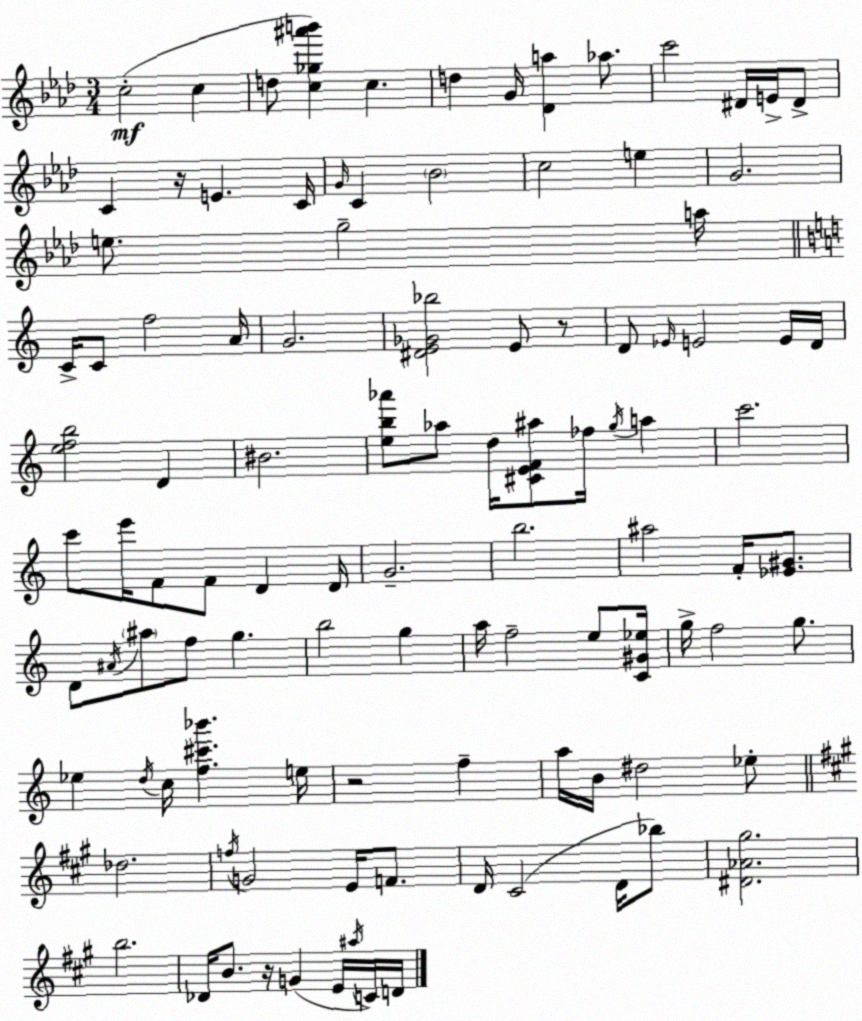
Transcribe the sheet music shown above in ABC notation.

X:1
T:
M:3/4
L:1/8
K:Fm
(!mf!.c4 c2 | =d [c_g^a'=b']2) c3 | =d2 G/2 [_D=a]2 _a3/2 | c'4 ^D/2 !accent!=E/2 !accent!^D |
C2 z/2 =E3 C/2 | {G/2} C2 B4 | c4 =e2 | G6 |
=e3/2 !tenuto!g4 =a/2 ||
K:Am
!accent!C/2 C f4 A/2 | G6 | [^DE_G_b]4 E z | D {_E/2} =E4 =E/2 D/2 |
[efb]4 D2 | ^B6 | [eb_a'] _a d/2 [^CEF^a] _f/2 {/g/2} =a2 | c'6 |
c' e'/2 F F D2 D/2 | !tenuto!G6 | b6 | ^a4 .F/2 [_E^G]3/2 |
D {/^A/2} ^a f g3 | b4 g2 | a/2 !tenuto!f4 e [C^G_e]/2 | !accent!g/2 f4 g3/2 |
_e2 {/d/2} c/2 [f^c'_b']3 =e/2 | z4 !tenuto!f2 | a/2 B/2 ^d4 ._e ||
K:A
_d6 | {/=f/2} =G4 E/2 =F3/2 | D/2 (C4 D/2 _b) | [^D_Ag]6 |
b6 | _D/2 B3/2 z/2 (=G2 E/2 {/^a/2} =C/2) =D/2 |]